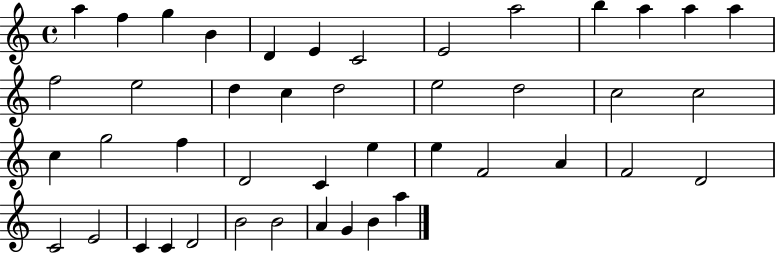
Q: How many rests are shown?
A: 0